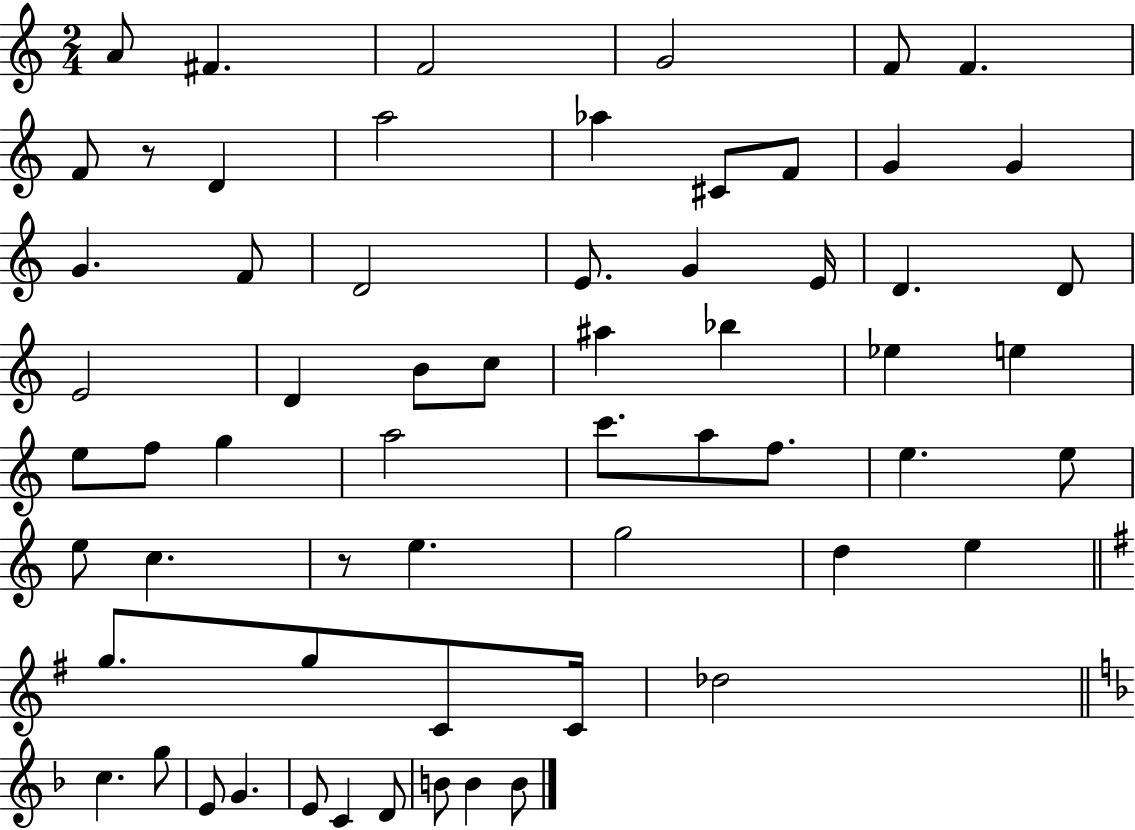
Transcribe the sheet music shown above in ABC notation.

X:1
T:
M:2/4
L:1/8
K:C
A ^F3 | F4 | G4 | F F3 |
F z D2 | a4 | _a2 ^C F | G2 G2 |
G3 F | D4 | E3/2 G2 E/2 | D3 D |
E4 | D2 B c | ^a2 _b2 | _e2 =e2 |
e f g2 | a4 | c'3/2 a f3/2 | e3 e |
e c3 | z e3 | g4 | d2 e2 ||
K:G
g3/2 g C C/2 | _d4 ||
K:F
c3 g | E G3 | E C2 D | =B =B2 =B |]